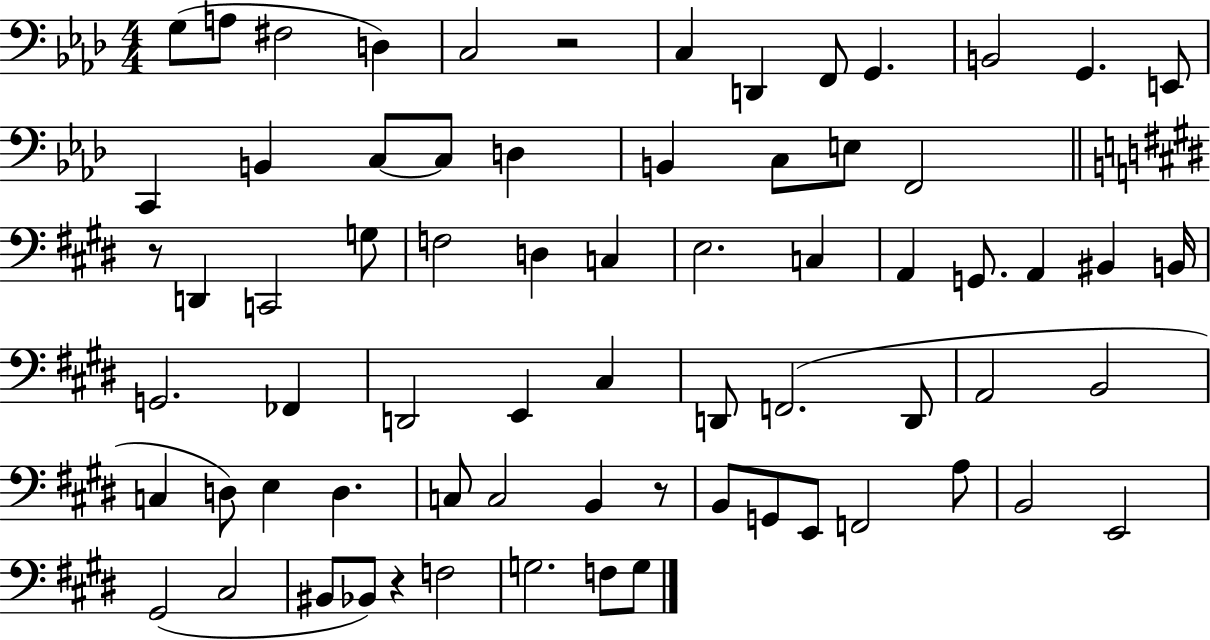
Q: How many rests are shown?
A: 4